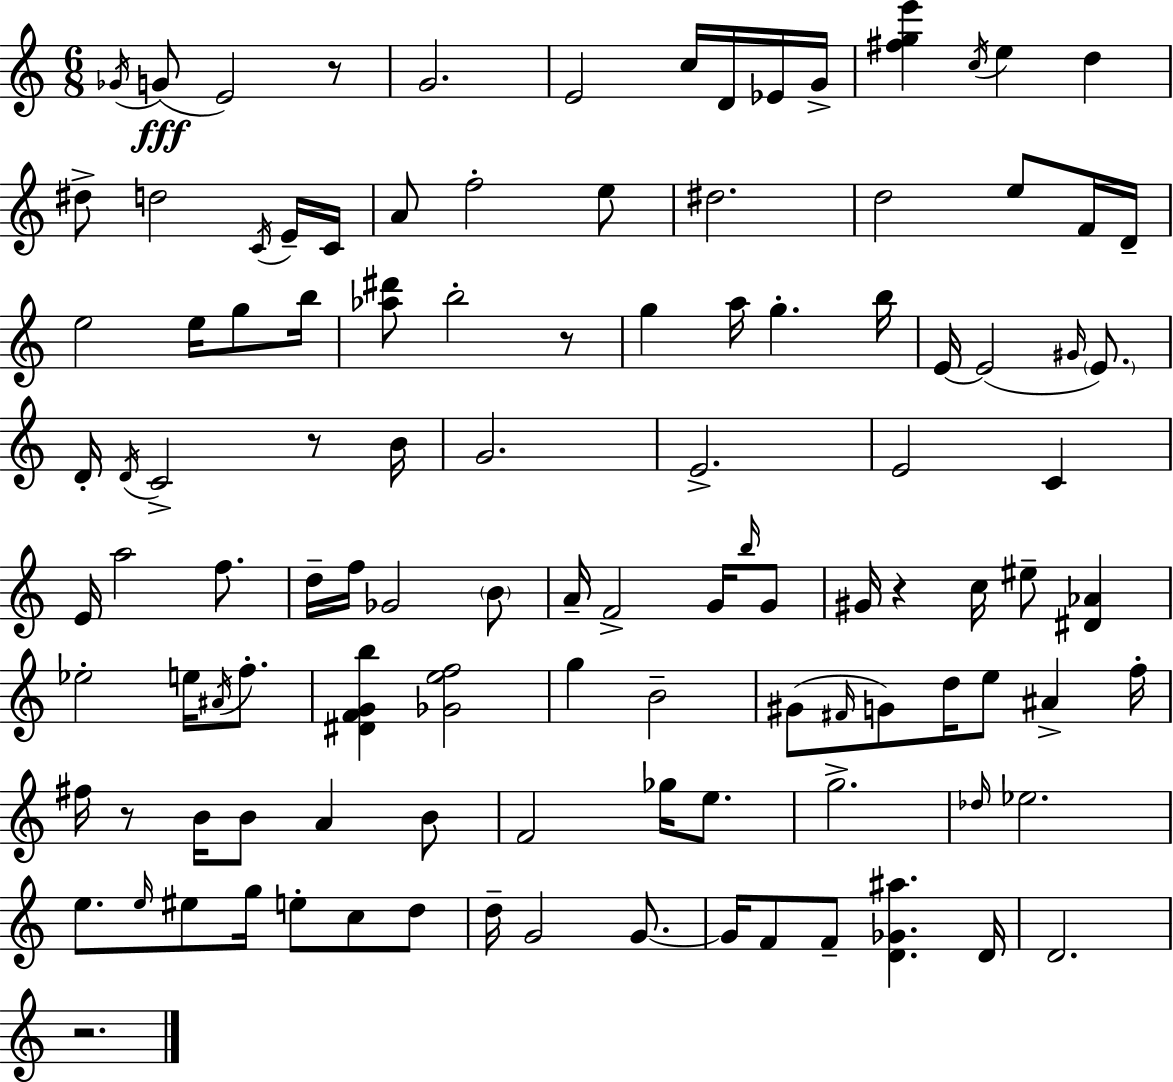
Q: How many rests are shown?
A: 6